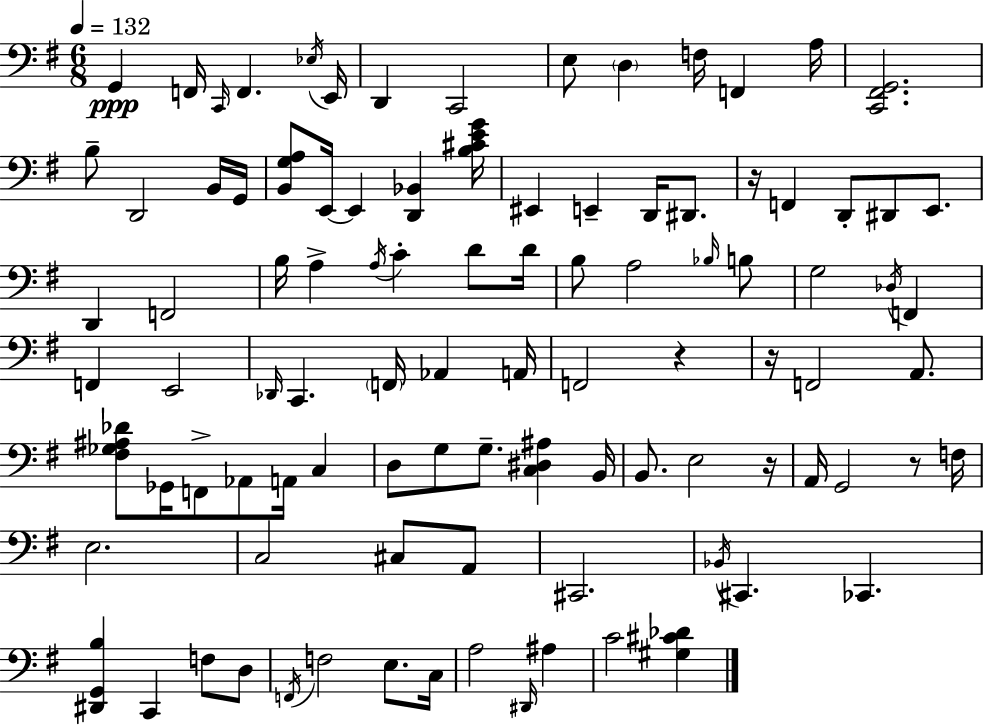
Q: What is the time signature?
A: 6/8